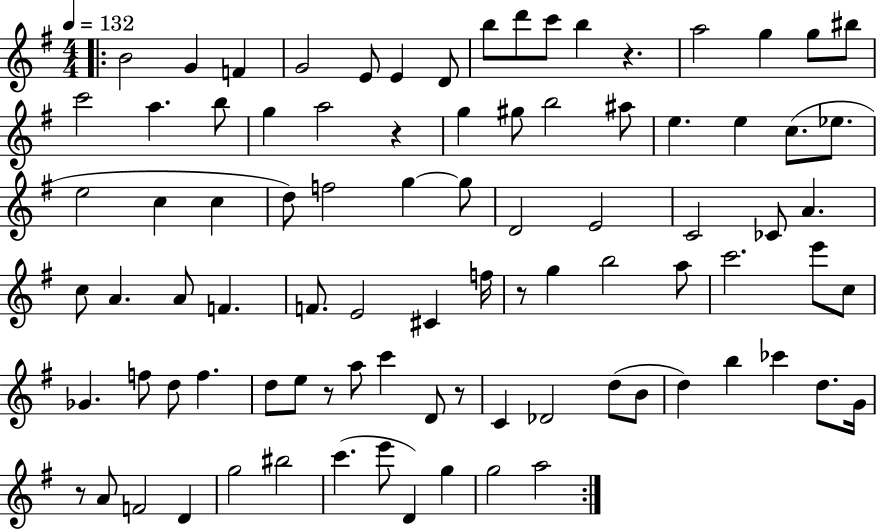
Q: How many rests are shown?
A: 6